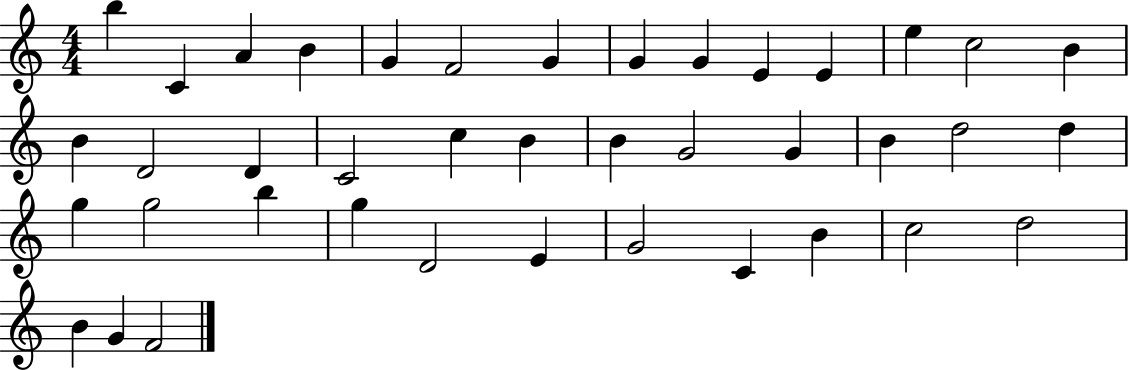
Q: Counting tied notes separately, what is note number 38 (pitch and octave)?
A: B4